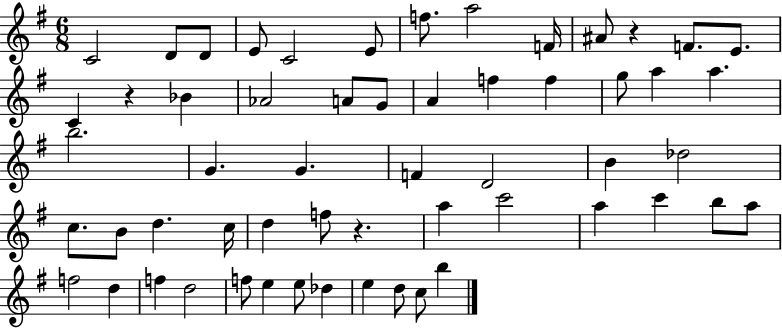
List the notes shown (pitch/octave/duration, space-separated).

C4/h D4/e D4/e E4/e C4/h E4/e F5/e. A5/h F4/s A#4/e R/q F4/e. E4/e. C4/q R/q Bb4/q Ab4/h A4/e G4/e A4/q F5/q F5/q G5/e A5/q A5/q. B5/h. G4/q. G4/q. F4/q D4/h B4/q Db5/h C5/e. B4/e D5/q. C5/s D5/q F5/e R/q. A5/q C6/h A5/q C6/q B5/e A5/e F5/h D5/q F5/q D5/h F5/e E5/q E5/e Db5/q E5/q D5/e C5/e B5/q